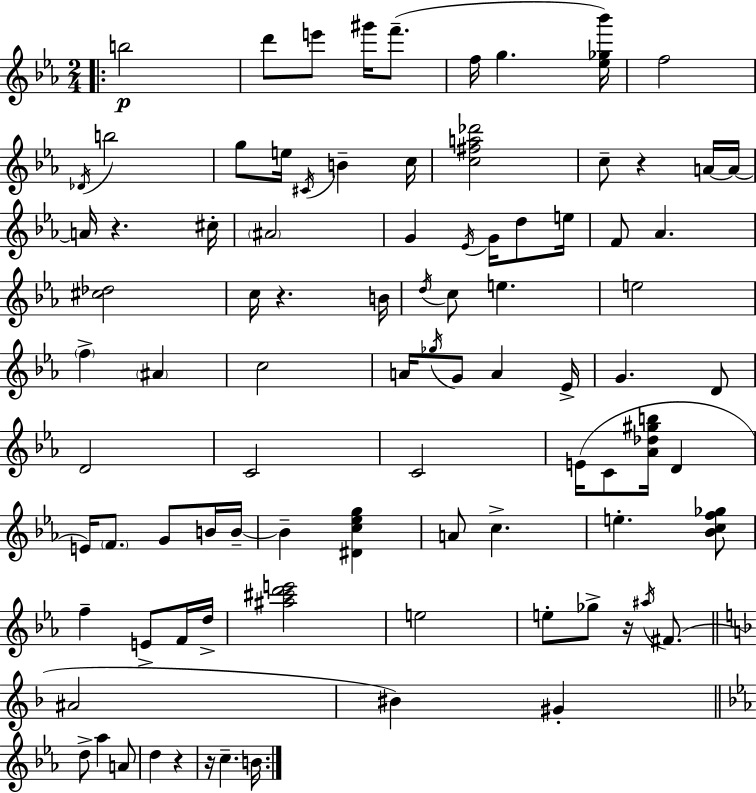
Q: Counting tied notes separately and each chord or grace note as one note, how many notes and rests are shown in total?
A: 90